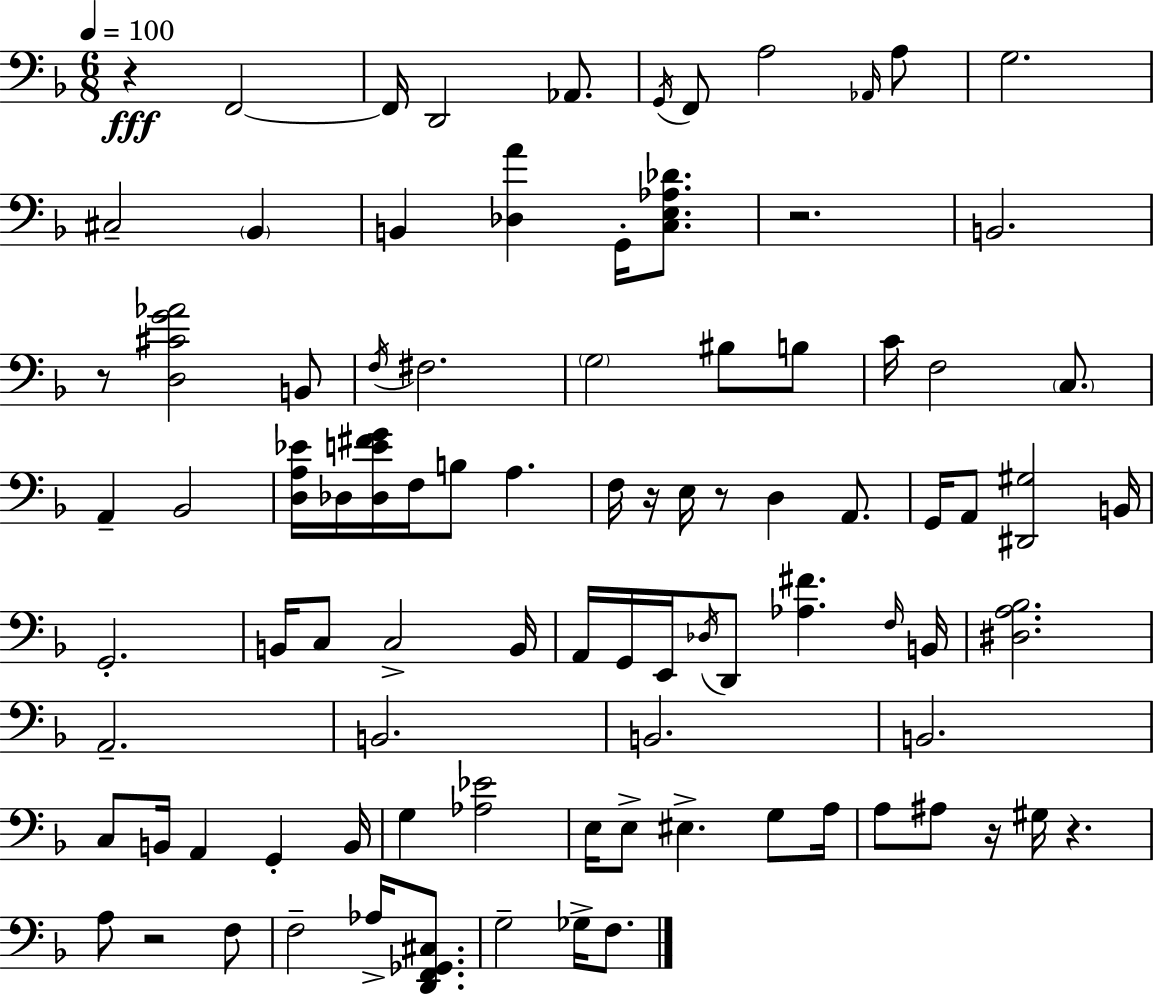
R/q F2/h F2/s D2/h Ab2/e. {G2/s} F2/e A3/h {Ab2/s} A3/e G3/h. C#3/h Bb2/q B2/q [Db3,A4]/q G2/s [C3,E3,Ab3,Db4]/e. R/h. B2/h. R/e [D3,C#4,G4,Ab4]/h B2/e {F3/s} F#3/h. G3/h B#3/e B3/e C4/s F3/h C3/e. A2/q Bb2/h [D3,A3,Eb4]/s Db3/s [Db3,E4,F#4,G4]/s F3/s B3/e A3/q. F3/s R/s E3/s R/e D3/q A2/e. G2/s A2/e [D#2,G#3]/h B2/s G2/h. B2/s C3/e C3/h B2/s A2/s G2/s E2/s {Db3/s} D2/e [Ab3,F#4]/q. {F3/s} B2/s [D#3,A3,Bb3]/h. A2/h. B2/h. B2/h. B2/h. C3/e B2/s A2/q G2/q B2/s G3/q [Ab3,Eb4]/h E3/s E3/e E#3/q. G3/e A3/s A3/e A#3/e R/s G#3/s R/q. A3/e R/h F3/e F3/h Ab3/s [D2,F2,Gb2,C#3]/e. G3/h Gb3/s F3/e.